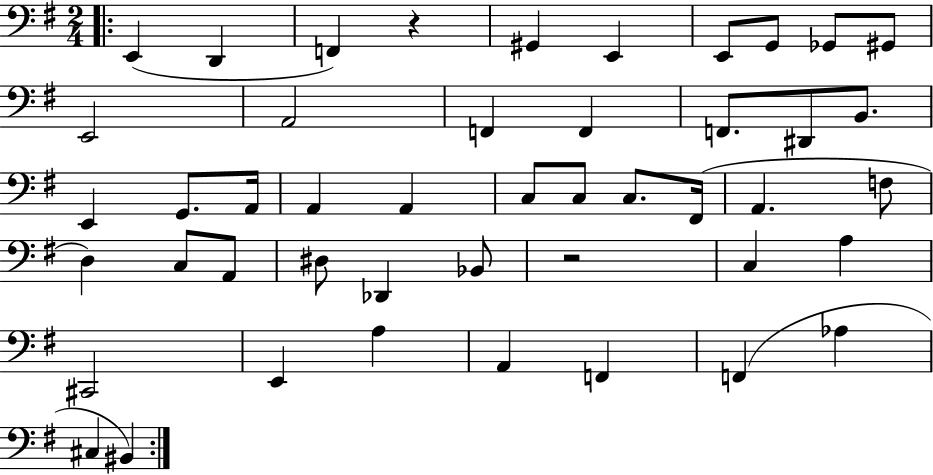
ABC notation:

X:1
T:
M:2/4
L:1/8
K:G clef=bass
|: (E,,2 D,,2 | =F,,2) z2 | ^G,,2 E,,2 | E,, G,, _G,, ^G,, |
E,,4 | A,,4 | =F,,2 =F,,2 | =F,,3/2 ^D,, B,,3/2 |
E,,2 G,,3/2 A,,/2 | A,,2 A,,2 | C, C, C,3/2 (F,,/2 | A,,3 =F, |
D,2) C, A,, | ^D, _D,,2 _B,, | z4 | C,2 A,2 |
^C,,4 | E,,2 A,2 | A,,2 =F,,2 | (=F,,2 _A,2 |
^C,2 ^B,,2) :|